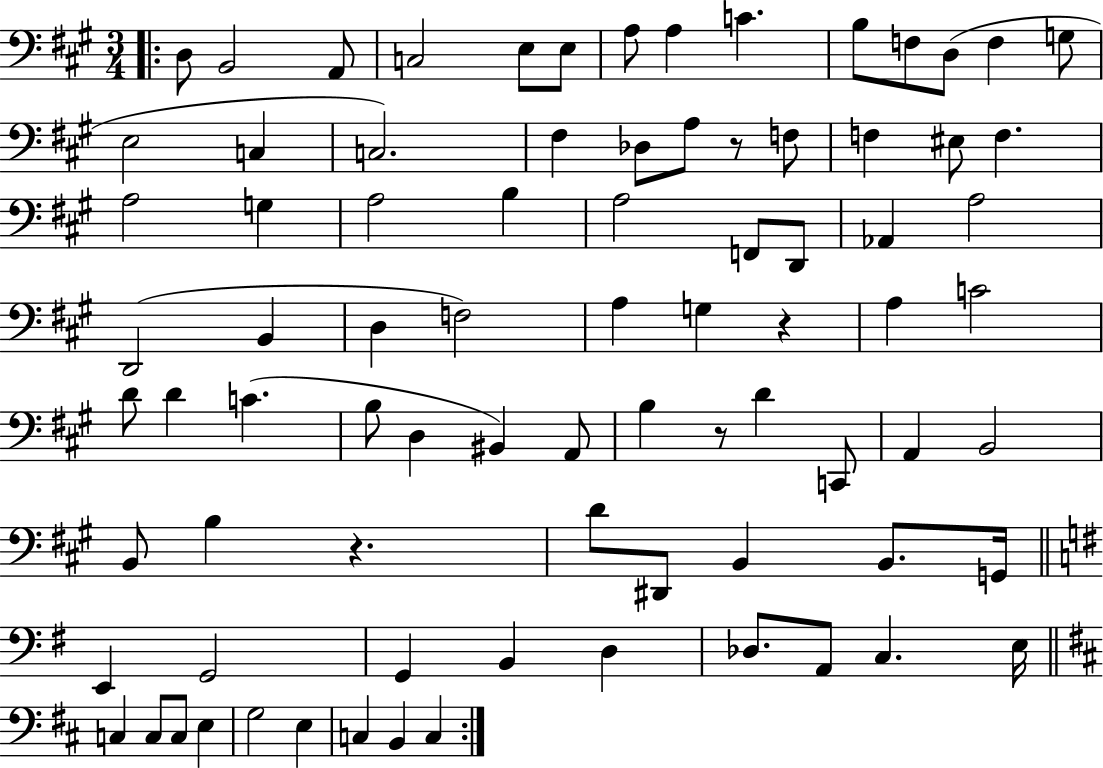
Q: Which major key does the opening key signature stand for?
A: A major